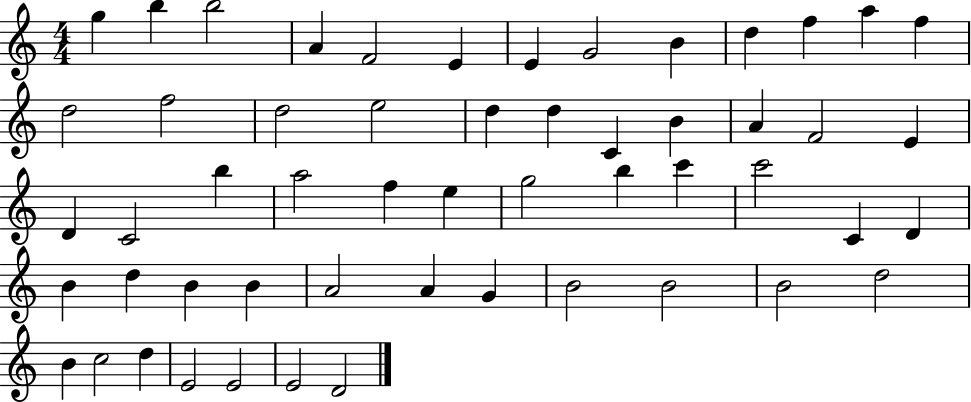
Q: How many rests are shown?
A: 0